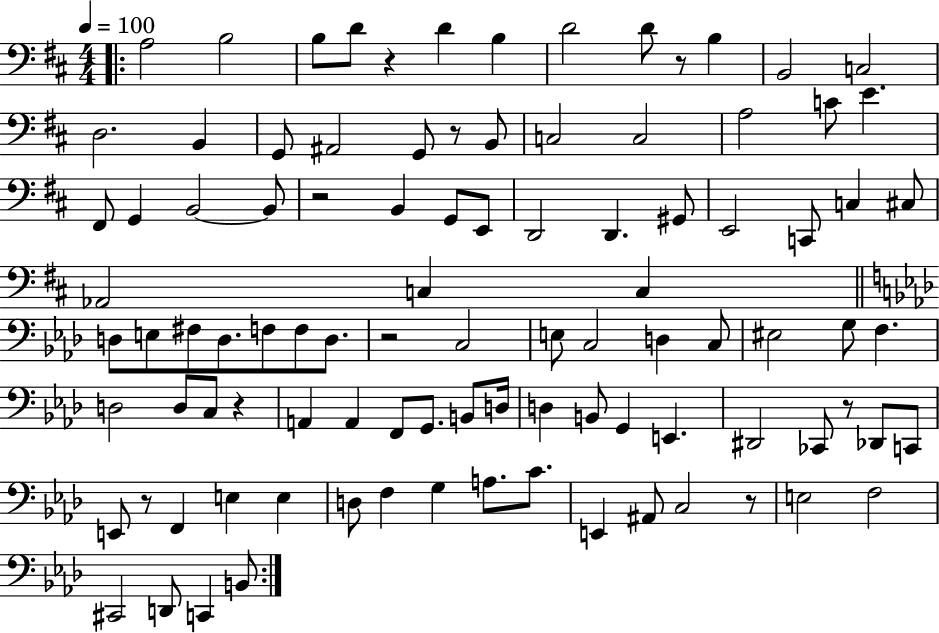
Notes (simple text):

A3/h B3/h B3/e D4/e R/q D4/q B3/q D4/h D4/e R/e B3/q B2/h C3/h D3/h. B2/q G2/e A#2/h G2/e R/e B2/e C3/h C3/h A3/h C4/e E4/q. F#2/e G2/q B2/h B2/e R/h B2/q G2/e E2/e D2/h D2/q. G#2/e E2/h C2/e C3/q C#3/e Ab2/h C3/q C3/q D3/e E3/e F#3/e D3/e. F3/e F3/e D3/e. R/h C3/h E3/e C3/h D3/q C3/e E#3/h G3/e F3/q. D3/h D3/e C3/e R/q A2/q A2/q F2/e G2/e. B2/e D3/s D3/q B2/e G2/q E2/q. D#2/h Cb2/e R/e Db2/e C2/e E2/e R/e F2/q E3/q E3/q D3/e F3/q G3/q A3/e. C4/e. E2/q A#2/e C3/h R/e E3/h F3/h C#2/h D2/e C2/q B2/e